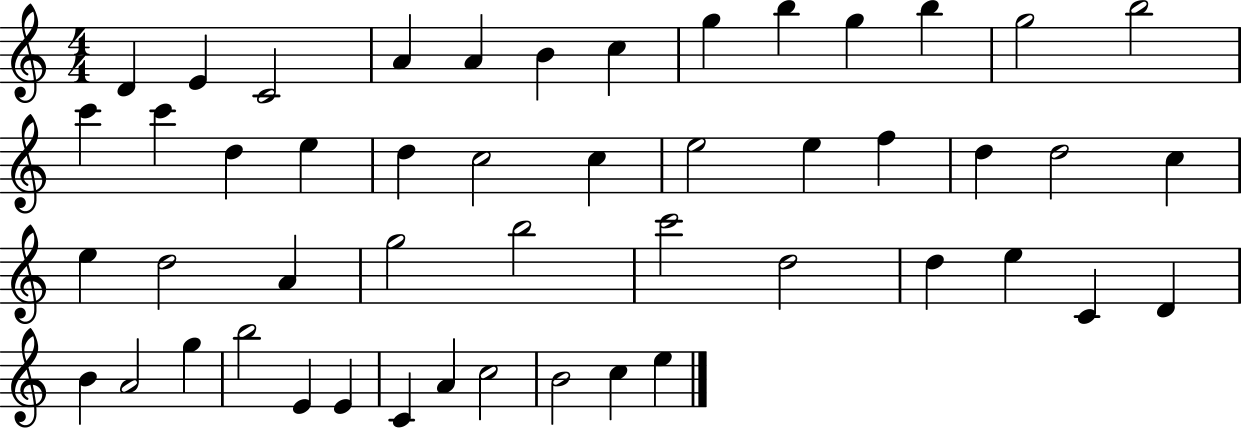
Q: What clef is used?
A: treble